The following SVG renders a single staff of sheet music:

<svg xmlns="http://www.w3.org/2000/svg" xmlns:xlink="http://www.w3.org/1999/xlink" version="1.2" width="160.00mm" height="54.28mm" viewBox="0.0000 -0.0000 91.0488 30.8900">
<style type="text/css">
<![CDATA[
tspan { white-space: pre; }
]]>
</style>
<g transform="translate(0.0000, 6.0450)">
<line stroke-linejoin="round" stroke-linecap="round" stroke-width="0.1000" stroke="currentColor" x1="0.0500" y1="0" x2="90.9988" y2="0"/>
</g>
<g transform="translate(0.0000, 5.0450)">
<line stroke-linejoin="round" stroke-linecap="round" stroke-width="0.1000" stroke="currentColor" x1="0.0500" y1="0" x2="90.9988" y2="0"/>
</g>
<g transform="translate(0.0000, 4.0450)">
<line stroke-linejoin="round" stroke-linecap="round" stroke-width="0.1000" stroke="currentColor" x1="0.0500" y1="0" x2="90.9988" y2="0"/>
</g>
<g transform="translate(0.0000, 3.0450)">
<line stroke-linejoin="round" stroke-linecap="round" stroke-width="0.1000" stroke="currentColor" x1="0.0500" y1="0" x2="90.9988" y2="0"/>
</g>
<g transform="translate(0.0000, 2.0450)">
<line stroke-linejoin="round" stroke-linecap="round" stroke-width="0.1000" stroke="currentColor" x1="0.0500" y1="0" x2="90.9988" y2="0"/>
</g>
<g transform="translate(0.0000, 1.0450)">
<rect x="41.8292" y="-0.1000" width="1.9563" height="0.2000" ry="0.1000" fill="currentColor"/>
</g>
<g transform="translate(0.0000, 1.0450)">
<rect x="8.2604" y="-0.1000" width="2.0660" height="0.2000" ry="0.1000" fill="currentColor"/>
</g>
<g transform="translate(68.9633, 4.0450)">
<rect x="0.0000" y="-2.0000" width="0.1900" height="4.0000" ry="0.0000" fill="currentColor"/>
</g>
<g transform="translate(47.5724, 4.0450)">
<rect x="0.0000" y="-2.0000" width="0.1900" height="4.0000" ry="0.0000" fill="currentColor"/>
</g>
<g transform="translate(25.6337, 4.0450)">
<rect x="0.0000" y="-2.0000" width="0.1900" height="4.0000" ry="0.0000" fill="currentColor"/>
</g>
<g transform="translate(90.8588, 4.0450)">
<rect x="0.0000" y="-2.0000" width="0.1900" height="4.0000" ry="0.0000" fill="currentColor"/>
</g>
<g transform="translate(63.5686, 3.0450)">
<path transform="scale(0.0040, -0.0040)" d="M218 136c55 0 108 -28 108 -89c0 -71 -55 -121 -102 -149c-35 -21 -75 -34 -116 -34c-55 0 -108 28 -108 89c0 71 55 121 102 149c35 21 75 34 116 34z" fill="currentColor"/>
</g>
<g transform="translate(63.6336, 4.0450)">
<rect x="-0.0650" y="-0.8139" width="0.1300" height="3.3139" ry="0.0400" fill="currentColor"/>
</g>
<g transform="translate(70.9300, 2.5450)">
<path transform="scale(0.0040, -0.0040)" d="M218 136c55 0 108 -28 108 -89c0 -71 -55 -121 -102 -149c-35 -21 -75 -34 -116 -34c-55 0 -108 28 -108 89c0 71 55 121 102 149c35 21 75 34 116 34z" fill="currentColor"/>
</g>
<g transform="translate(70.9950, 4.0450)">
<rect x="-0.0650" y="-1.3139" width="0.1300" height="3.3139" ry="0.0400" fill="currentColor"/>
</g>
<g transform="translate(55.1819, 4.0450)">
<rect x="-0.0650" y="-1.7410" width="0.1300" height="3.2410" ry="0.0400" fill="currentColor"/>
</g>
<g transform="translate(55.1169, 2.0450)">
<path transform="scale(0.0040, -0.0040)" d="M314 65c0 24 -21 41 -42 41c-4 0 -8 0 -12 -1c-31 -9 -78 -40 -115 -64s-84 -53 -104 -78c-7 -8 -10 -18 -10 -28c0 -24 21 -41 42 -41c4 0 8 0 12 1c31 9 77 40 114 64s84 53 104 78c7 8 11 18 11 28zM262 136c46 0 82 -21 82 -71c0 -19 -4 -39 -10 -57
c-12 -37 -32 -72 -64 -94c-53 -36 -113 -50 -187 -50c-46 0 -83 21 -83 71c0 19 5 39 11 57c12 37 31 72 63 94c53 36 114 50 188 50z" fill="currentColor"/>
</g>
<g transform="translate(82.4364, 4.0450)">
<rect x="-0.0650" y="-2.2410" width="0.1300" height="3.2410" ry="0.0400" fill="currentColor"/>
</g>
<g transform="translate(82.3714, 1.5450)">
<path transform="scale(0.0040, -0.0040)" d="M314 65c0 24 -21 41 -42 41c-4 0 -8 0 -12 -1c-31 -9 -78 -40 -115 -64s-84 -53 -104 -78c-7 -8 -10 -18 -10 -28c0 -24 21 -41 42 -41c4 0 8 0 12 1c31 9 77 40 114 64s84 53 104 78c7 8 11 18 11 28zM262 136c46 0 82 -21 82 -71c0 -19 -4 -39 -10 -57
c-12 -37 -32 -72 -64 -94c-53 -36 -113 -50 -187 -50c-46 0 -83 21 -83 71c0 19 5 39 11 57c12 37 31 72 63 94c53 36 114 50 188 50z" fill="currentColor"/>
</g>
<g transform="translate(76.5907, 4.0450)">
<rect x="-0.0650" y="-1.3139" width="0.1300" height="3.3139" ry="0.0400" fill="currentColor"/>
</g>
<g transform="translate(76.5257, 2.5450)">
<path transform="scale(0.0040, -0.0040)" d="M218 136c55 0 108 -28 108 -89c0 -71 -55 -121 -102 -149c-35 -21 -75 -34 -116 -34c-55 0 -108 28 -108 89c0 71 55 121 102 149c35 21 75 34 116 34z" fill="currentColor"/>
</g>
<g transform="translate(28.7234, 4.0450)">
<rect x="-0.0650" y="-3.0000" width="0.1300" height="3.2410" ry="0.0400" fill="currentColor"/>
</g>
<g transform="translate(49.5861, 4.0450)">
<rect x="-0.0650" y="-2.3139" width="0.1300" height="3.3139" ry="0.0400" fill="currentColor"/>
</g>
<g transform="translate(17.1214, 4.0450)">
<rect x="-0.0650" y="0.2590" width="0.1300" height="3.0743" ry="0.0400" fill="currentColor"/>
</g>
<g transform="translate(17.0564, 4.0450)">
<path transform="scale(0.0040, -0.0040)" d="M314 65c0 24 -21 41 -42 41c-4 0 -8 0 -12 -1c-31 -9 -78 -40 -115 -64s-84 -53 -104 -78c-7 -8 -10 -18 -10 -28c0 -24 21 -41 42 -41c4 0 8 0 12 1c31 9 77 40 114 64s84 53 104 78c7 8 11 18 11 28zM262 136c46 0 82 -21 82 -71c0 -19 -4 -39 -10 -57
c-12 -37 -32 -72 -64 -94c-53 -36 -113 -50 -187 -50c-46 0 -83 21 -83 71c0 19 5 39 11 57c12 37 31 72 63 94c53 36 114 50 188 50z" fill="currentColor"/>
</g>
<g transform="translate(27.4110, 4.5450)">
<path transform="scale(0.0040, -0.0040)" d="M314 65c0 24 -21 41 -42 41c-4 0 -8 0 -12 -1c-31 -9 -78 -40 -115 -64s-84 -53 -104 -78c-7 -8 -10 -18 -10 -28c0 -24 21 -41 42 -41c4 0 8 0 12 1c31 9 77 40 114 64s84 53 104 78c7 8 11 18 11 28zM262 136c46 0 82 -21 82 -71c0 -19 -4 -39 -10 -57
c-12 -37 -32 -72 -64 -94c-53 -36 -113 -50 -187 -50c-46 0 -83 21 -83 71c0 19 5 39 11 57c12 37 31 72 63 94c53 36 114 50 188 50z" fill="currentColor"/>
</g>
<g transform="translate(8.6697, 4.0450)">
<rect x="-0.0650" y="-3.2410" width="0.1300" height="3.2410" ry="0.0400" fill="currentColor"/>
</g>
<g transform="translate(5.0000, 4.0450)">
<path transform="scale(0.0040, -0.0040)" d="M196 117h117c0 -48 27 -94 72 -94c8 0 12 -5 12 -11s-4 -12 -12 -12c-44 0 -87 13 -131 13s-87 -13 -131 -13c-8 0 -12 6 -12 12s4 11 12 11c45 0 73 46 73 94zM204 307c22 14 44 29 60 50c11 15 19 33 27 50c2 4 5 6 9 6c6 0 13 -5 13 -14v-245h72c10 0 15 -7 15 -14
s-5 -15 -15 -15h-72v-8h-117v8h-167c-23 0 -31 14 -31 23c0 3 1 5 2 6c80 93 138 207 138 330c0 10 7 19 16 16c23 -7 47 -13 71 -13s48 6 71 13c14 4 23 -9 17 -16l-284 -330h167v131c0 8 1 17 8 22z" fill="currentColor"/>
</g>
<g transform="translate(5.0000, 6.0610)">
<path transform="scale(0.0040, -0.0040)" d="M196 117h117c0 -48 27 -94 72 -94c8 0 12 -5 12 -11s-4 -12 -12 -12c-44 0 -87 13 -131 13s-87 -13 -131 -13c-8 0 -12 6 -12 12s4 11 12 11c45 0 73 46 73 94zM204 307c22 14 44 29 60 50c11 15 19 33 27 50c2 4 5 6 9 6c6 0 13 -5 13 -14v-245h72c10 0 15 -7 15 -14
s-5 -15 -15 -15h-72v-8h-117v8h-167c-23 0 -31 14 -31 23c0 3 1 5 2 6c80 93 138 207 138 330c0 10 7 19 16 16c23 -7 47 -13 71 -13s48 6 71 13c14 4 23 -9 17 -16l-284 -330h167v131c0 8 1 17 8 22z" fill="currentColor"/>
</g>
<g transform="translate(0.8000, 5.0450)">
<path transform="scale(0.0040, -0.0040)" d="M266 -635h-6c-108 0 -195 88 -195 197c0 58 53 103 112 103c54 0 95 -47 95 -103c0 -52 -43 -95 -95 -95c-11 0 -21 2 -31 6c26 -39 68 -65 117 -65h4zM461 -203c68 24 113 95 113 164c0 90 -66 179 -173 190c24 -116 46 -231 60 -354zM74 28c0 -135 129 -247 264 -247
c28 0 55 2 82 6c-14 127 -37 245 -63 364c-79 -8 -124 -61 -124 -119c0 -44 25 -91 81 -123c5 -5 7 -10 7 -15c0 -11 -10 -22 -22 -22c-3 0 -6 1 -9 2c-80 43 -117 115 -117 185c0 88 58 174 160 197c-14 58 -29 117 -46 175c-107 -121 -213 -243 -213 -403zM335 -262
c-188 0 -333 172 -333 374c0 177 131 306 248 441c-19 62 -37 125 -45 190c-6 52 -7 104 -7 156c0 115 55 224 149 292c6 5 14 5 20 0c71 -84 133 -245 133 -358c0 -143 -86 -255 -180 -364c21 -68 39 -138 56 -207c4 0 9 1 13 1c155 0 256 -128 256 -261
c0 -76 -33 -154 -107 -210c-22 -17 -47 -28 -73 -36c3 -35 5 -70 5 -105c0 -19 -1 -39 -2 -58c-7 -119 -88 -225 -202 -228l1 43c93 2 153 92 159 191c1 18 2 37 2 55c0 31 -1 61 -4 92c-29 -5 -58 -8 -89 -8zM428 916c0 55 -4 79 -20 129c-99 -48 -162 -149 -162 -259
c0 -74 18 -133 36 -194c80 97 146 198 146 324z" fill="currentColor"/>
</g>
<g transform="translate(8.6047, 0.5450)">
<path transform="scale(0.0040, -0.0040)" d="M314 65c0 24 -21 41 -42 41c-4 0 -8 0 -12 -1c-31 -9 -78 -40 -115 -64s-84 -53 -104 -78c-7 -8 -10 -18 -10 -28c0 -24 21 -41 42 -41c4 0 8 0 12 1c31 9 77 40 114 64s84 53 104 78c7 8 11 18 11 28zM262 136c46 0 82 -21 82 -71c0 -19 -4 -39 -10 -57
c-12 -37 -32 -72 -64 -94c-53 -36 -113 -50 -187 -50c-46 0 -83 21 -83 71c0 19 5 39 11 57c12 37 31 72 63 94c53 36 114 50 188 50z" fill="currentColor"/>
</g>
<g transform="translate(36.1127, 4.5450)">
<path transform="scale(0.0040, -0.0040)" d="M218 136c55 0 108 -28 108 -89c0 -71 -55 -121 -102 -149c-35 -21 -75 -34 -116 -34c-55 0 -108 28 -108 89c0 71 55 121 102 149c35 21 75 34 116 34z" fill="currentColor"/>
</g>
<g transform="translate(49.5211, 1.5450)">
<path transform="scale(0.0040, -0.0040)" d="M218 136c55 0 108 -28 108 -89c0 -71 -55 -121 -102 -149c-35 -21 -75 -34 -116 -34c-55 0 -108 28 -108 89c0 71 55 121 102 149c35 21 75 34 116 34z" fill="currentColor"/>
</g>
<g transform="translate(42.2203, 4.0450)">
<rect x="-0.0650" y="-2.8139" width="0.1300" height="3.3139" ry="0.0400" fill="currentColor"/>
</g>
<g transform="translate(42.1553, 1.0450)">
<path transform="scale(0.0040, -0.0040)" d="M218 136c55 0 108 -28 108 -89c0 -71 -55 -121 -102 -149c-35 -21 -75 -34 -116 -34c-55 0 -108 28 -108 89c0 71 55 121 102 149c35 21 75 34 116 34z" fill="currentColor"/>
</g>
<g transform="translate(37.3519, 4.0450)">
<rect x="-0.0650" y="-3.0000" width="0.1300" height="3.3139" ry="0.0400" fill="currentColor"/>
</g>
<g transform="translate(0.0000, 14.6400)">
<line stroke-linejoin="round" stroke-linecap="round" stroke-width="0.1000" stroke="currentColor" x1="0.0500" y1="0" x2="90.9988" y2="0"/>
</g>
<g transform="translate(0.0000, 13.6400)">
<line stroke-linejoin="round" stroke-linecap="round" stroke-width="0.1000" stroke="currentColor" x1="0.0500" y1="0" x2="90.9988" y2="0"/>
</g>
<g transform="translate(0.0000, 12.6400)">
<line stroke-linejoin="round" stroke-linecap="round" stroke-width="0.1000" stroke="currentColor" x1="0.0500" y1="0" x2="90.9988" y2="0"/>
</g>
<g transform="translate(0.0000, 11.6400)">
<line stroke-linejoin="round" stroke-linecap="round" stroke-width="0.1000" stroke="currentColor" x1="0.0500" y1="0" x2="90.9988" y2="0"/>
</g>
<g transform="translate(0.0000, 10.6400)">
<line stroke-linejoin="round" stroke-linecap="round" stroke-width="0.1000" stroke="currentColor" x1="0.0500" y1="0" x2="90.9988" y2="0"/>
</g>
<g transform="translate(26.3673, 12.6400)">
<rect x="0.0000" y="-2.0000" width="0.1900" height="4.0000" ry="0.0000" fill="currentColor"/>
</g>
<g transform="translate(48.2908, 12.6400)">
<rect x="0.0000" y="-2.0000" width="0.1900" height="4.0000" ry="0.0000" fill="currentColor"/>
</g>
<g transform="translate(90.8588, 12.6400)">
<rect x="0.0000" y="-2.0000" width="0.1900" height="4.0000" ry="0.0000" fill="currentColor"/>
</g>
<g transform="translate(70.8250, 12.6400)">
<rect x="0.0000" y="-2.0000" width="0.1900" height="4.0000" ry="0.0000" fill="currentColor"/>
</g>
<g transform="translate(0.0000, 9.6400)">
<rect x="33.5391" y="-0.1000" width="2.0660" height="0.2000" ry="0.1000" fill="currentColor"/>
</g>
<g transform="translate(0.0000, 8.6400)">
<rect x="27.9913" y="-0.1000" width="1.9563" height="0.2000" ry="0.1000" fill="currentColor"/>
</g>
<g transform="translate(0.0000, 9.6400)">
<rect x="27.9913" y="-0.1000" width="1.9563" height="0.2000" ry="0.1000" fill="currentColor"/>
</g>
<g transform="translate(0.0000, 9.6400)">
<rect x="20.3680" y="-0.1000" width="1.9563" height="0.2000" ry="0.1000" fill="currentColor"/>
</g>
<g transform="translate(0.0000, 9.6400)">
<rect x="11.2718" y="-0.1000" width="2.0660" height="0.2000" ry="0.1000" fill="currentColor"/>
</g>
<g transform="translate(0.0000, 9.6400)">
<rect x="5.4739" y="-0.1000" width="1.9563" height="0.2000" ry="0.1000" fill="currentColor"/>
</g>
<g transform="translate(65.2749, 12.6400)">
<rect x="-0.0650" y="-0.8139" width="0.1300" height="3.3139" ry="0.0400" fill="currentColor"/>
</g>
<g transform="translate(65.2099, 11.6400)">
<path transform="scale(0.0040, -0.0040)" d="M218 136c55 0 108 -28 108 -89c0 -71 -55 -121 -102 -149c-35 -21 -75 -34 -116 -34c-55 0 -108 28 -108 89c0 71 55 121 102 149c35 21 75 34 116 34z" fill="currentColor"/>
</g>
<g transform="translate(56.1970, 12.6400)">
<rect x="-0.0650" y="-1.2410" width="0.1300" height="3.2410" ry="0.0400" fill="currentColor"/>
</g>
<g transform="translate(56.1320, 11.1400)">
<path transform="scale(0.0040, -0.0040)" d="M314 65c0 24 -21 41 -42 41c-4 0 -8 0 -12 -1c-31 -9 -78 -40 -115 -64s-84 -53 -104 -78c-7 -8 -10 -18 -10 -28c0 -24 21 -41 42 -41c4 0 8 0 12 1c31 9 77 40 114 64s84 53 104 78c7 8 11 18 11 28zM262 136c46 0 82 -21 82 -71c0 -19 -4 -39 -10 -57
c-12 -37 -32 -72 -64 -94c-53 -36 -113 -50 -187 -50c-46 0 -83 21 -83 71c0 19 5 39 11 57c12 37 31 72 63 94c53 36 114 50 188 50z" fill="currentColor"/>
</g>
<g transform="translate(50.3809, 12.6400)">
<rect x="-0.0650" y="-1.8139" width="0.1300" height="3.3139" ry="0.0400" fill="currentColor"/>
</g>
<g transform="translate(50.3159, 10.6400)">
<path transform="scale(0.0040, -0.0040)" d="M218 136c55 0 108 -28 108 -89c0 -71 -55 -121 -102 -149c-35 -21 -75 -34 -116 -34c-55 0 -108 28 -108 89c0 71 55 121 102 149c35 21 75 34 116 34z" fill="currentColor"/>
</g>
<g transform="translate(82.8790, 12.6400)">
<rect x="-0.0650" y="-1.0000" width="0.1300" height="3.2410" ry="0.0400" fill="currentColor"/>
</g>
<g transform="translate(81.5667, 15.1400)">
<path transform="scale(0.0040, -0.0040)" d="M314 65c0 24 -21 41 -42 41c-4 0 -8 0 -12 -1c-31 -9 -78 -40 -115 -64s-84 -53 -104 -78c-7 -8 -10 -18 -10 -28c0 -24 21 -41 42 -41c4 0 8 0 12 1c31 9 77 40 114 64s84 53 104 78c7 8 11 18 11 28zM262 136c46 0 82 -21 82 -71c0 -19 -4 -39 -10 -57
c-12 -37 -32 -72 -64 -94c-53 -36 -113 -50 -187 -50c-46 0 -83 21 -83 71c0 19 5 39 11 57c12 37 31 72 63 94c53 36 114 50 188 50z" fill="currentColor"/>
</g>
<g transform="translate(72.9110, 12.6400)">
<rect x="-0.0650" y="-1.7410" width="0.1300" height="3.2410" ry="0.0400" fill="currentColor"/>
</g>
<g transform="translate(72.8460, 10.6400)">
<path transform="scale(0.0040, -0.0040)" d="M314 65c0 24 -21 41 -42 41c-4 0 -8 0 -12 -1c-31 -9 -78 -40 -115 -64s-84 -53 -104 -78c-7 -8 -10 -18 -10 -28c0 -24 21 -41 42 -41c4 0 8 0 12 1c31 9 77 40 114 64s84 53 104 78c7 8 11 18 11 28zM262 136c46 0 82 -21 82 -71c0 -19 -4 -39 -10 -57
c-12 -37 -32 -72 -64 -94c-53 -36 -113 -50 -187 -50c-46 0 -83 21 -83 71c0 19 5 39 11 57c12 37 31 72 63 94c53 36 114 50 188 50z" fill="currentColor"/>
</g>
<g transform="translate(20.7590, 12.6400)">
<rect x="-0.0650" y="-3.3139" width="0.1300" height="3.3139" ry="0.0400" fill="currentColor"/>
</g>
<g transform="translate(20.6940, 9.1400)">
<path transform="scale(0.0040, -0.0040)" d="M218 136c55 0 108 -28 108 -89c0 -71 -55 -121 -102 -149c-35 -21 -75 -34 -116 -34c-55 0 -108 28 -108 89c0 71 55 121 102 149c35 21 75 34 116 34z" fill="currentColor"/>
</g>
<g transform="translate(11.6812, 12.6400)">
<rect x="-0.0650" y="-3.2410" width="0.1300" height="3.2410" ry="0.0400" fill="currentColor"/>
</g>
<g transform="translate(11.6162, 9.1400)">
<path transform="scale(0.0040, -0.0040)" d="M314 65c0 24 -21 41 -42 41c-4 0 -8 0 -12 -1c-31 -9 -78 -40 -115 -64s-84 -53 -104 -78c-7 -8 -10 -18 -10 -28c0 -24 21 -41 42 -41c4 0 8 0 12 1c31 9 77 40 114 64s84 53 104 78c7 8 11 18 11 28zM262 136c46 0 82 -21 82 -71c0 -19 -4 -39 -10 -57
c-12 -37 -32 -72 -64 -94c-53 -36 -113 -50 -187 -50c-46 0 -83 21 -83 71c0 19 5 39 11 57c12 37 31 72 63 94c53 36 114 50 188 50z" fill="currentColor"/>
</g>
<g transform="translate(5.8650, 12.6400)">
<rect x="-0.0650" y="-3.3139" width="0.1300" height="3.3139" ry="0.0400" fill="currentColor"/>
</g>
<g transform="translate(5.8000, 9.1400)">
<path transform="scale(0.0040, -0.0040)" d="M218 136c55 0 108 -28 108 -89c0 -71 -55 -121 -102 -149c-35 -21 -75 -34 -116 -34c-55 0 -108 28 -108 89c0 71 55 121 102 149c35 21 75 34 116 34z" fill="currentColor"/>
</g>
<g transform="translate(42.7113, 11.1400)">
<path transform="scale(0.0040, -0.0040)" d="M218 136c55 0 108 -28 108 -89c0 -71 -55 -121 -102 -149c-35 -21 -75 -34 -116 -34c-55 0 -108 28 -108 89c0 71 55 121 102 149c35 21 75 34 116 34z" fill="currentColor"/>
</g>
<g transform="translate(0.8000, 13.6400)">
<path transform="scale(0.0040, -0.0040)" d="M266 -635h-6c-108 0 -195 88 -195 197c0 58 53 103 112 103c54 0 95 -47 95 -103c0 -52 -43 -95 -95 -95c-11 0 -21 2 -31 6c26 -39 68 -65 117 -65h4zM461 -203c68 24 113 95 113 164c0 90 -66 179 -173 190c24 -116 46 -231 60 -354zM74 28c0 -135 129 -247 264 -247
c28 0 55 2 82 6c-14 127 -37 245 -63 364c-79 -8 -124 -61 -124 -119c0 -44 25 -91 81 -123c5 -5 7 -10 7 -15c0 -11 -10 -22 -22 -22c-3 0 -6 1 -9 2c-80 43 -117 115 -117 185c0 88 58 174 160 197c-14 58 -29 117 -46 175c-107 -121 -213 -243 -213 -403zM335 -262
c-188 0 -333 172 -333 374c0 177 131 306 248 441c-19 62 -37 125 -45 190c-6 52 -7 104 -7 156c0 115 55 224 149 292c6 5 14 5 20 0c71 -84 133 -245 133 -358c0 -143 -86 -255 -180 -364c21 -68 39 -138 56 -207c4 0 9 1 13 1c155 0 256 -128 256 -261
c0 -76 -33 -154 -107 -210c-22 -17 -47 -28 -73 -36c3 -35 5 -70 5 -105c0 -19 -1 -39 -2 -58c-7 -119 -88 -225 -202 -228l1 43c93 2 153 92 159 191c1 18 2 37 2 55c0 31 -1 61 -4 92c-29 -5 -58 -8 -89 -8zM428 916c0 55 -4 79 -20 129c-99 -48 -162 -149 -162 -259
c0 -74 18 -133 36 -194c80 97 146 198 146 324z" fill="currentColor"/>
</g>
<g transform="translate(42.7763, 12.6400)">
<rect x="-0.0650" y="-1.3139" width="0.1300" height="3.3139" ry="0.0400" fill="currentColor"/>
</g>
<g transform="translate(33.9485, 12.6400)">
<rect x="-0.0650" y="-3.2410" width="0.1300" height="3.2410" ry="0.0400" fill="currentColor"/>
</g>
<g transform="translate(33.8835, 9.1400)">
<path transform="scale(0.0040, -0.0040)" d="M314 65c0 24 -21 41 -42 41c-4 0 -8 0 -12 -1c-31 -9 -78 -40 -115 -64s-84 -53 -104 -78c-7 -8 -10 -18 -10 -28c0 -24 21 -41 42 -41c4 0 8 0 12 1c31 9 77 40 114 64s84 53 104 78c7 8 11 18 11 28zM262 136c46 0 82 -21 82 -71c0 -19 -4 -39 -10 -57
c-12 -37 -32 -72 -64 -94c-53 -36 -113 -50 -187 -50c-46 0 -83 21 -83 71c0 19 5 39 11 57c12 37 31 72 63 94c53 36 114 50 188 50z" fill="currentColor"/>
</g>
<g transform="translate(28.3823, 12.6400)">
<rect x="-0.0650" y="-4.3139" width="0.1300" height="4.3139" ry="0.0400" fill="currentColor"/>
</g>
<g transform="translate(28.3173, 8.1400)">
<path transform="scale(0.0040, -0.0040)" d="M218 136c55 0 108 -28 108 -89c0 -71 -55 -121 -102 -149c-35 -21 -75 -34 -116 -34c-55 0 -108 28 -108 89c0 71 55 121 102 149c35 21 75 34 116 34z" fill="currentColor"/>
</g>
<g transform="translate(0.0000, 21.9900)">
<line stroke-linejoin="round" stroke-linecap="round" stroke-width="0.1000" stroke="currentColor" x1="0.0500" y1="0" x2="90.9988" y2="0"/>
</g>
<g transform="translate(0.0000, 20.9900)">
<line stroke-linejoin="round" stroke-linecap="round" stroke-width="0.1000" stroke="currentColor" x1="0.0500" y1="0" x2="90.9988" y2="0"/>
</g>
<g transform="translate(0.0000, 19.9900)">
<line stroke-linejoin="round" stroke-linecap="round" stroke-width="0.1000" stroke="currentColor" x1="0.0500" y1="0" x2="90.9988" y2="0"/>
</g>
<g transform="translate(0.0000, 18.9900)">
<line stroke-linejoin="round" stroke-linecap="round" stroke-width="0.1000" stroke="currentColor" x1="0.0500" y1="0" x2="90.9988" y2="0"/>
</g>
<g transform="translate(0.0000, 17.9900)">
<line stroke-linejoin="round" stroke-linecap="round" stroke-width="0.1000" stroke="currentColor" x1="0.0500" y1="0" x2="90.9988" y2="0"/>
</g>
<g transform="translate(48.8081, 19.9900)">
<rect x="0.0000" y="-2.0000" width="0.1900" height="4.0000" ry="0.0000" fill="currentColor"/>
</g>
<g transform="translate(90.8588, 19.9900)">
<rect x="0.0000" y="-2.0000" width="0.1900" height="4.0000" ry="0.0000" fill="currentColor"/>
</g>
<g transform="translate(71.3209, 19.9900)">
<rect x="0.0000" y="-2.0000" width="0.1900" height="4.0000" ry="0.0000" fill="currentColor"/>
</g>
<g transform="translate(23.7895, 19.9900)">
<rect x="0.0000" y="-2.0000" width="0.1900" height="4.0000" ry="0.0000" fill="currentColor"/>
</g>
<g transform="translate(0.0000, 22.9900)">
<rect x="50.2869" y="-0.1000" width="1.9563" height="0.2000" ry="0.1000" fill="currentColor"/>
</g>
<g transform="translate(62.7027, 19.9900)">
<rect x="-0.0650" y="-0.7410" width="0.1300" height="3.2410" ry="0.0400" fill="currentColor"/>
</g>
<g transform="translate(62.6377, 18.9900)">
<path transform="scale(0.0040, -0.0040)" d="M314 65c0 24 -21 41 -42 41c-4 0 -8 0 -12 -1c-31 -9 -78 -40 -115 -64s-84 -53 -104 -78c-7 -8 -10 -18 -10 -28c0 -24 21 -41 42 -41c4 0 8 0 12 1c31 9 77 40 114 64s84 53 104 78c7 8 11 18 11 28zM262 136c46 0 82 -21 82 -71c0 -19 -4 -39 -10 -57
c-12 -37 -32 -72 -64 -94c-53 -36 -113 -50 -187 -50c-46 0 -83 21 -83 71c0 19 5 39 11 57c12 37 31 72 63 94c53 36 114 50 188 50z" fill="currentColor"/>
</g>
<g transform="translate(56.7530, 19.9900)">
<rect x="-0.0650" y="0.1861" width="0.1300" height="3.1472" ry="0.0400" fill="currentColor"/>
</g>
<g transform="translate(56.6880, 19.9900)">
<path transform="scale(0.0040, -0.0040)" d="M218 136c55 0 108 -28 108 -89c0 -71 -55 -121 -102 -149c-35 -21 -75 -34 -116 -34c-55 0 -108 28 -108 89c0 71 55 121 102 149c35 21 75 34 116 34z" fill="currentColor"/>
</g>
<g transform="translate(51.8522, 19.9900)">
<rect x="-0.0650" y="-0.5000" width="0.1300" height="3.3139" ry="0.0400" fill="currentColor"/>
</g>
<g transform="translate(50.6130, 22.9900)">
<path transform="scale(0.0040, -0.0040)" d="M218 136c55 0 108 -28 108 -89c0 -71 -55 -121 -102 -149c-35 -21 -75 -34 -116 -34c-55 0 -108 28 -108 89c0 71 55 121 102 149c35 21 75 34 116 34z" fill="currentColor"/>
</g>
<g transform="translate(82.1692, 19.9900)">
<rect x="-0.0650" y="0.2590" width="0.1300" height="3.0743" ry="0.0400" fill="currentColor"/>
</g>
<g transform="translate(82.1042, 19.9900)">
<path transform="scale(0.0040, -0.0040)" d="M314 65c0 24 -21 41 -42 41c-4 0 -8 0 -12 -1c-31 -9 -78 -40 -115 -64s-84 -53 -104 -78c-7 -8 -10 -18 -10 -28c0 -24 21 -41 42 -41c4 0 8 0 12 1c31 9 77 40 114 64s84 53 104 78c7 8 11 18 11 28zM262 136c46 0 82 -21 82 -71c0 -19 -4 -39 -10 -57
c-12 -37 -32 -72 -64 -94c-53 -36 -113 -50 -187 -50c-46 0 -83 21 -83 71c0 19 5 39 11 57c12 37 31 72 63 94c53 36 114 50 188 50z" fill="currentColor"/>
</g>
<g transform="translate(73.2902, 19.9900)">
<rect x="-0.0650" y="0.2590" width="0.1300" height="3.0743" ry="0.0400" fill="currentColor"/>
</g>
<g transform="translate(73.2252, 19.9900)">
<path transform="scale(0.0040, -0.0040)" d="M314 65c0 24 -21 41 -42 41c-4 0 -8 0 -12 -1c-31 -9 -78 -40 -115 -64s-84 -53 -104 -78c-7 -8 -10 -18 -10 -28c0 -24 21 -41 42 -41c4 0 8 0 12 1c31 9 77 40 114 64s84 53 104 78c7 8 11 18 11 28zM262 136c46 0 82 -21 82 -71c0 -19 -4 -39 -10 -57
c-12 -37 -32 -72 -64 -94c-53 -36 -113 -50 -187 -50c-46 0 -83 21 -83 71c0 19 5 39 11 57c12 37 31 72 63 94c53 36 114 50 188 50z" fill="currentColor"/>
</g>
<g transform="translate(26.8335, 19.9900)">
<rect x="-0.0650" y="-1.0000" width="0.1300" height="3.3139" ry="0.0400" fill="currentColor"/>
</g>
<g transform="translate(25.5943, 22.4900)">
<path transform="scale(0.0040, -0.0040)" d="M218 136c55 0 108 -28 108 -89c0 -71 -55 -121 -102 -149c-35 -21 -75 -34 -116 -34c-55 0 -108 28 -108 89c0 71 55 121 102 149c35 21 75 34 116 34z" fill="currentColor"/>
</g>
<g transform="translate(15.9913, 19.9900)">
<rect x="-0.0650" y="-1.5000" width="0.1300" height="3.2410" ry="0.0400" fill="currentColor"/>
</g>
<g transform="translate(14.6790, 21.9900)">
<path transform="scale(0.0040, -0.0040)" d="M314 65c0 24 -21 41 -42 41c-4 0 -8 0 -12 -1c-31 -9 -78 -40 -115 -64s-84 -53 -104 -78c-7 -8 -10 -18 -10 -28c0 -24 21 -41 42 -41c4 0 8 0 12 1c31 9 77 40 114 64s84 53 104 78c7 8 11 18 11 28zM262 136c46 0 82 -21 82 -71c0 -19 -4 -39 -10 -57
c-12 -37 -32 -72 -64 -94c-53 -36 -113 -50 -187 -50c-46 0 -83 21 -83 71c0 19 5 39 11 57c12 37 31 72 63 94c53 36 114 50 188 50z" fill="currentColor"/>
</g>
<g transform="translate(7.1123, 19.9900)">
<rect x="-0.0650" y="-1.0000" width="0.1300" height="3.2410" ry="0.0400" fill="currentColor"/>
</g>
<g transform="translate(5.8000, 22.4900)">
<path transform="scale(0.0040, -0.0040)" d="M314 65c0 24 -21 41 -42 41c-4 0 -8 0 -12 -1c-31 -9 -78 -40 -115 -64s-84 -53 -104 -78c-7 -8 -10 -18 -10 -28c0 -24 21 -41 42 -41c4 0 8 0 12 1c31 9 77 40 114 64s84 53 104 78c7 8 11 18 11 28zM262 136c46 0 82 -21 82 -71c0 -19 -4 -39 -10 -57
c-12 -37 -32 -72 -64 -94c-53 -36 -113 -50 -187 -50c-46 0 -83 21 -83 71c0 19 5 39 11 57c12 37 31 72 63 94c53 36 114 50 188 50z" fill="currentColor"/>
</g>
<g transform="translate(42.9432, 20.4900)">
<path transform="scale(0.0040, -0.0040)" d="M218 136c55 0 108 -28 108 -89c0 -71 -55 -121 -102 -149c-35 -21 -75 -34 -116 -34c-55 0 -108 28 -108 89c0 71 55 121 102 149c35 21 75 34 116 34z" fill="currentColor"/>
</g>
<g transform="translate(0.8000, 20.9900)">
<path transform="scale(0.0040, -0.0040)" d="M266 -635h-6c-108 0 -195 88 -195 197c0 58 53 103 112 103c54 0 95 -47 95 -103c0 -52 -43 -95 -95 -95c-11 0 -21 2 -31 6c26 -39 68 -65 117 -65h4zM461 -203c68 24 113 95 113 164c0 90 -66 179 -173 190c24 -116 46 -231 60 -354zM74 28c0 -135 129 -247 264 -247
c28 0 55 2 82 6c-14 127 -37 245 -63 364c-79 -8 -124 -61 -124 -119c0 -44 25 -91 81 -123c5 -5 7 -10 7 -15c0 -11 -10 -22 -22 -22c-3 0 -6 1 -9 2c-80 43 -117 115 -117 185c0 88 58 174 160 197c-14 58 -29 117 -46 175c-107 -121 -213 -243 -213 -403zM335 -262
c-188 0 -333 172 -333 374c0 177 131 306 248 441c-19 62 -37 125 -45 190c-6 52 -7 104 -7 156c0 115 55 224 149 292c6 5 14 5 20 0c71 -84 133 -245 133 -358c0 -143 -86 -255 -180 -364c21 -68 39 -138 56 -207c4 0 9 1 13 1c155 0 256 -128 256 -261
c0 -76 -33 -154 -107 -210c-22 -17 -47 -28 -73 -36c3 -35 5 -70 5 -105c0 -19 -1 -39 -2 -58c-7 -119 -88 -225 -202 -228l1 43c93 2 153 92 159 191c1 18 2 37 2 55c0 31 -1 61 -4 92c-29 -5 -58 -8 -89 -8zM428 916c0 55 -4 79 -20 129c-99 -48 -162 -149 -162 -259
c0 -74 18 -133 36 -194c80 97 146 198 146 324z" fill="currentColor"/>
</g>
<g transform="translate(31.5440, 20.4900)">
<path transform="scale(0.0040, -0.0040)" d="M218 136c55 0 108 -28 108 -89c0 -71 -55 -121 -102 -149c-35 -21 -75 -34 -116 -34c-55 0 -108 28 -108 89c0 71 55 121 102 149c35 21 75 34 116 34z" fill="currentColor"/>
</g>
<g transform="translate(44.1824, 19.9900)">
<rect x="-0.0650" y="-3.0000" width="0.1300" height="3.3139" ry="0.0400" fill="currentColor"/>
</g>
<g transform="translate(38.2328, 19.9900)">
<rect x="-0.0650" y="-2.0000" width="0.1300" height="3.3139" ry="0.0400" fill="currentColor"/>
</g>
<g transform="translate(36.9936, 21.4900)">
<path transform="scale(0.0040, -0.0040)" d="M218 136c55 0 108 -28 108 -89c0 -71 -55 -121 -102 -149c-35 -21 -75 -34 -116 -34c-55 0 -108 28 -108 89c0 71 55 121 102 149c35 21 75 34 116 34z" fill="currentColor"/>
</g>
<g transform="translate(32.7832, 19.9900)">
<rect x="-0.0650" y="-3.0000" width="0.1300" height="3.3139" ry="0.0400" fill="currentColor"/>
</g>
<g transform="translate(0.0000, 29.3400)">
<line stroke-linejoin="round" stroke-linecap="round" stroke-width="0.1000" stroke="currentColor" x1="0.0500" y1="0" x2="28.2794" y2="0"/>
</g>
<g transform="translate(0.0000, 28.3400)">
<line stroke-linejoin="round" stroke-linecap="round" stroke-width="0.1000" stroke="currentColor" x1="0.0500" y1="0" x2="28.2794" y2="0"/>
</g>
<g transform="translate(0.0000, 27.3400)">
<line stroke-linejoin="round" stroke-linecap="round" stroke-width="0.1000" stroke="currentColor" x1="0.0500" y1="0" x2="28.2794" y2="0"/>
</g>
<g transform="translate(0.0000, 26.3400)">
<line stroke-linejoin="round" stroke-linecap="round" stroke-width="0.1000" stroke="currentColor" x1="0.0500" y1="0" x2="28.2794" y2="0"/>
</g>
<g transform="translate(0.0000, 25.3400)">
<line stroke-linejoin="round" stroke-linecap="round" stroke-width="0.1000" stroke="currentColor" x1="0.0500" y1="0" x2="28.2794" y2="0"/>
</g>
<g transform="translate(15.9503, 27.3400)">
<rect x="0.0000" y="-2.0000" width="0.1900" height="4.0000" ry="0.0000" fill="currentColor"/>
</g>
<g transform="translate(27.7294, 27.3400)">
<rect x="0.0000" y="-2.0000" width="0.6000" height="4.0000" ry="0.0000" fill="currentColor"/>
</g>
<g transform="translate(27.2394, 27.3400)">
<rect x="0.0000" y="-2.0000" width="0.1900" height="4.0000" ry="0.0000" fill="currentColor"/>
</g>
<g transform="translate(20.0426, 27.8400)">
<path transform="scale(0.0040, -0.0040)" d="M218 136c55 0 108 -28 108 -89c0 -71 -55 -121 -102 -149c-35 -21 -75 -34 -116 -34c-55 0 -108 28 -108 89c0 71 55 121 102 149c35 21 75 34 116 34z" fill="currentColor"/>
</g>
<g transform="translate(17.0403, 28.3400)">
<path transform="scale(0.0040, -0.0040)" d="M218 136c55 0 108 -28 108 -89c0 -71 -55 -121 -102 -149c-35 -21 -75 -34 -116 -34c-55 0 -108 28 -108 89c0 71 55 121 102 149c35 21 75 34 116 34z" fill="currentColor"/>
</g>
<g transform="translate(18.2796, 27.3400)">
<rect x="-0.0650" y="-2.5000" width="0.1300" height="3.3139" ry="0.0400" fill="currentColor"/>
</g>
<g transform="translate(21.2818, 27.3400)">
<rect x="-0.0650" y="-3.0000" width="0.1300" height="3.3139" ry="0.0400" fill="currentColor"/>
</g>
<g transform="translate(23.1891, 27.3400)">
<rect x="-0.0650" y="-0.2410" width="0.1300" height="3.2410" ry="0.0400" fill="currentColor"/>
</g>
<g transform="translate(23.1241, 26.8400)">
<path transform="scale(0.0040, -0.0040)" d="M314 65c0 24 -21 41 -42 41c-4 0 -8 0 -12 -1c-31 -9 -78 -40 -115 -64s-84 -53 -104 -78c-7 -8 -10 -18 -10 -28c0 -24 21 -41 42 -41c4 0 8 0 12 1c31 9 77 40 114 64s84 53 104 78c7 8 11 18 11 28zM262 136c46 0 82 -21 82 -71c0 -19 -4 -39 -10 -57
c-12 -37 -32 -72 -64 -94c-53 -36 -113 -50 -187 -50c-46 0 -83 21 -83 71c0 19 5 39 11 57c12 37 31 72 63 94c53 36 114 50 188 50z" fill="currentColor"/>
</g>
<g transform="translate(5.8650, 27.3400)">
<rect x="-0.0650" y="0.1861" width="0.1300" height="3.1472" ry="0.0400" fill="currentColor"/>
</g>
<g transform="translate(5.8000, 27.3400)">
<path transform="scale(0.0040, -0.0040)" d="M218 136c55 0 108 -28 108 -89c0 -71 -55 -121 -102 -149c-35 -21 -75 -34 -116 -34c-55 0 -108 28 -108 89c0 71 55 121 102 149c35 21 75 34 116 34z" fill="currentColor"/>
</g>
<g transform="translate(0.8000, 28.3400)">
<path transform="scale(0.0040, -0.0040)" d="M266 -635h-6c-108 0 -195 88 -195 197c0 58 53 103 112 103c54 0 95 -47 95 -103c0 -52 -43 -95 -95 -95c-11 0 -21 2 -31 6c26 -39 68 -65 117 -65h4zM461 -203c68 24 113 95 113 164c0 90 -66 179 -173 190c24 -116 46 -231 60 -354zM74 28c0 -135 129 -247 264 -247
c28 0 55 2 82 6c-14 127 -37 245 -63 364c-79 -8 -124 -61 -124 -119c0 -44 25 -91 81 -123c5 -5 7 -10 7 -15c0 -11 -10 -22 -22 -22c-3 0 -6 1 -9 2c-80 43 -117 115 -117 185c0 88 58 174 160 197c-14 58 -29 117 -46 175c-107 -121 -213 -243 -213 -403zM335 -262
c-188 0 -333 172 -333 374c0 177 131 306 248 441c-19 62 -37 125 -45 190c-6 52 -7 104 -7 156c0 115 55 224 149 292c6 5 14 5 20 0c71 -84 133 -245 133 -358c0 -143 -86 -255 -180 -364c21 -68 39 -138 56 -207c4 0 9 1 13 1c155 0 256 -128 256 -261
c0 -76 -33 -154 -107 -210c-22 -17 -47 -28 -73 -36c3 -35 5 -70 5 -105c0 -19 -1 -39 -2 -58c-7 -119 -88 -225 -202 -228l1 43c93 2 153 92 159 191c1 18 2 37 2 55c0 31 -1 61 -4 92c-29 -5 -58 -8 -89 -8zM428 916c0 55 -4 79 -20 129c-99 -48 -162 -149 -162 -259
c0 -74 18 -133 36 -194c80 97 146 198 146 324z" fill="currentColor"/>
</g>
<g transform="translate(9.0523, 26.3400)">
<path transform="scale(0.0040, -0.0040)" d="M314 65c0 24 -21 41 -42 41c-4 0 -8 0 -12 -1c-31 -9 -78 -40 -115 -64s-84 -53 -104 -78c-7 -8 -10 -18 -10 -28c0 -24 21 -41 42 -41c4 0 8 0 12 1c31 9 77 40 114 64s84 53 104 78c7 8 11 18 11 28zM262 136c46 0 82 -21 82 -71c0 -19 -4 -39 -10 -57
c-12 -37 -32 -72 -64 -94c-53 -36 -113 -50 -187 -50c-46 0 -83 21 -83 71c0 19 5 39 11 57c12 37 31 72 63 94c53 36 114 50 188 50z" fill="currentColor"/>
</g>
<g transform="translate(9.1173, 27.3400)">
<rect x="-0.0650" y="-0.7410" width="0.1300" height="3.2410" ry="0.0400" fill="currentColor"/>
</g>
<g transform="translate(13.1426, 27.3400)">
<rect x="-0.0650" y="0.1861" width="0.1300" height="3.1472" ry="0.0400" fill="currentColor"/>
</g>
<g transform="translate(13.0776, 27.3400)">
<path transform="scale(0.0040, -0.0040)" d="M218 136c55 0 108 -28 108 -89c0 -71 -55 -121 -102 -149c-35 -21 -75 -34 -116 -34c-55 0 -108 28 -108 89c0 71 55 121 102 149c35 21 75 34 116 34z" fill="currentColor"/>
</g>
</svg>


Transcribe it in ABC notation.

X:1
T:
M:4/4
L:1/8
K:C
b4 B4 | A4 A2 a2 | g2 f4 d2 | e2 e2 g4 |
b2 b4 b2 | d'2 b4 e2 | f2 e4 d2 | f4 D4 |
D4 E4 | D2 A2 F2 A2 | C2 B2 d4 | B4 B4 |
B2 d4 B2 | G2 A2 c4 |]